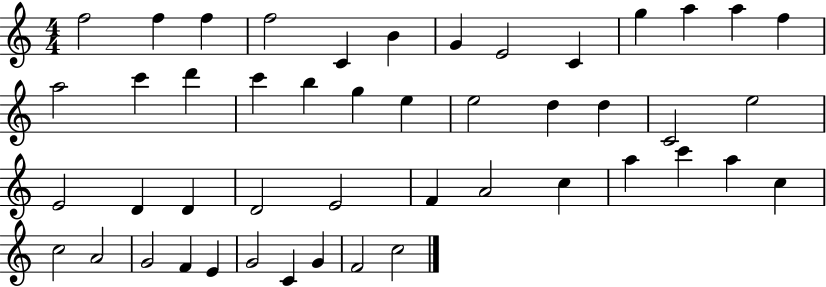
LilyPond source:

{
  \clef treble
  \numericTimeSignature
  \time 4/4
  \key c \major
  f''2 f''4 f''4 | f''2 c'4 b'4 | g'4 e'2 c'4 | g''4 a''4 a''4 f''4 | \break a''2 c'''4 d'''4 | c'''4 b''4 g''4 e''4 | e''2 d''4 d''4 | c'2 e''2 | \break e'2 d'4 d'4 | d'2 e'2 | f'4 a'2 c''4 | a''4 c'''4 a''4 c''4 | \break c''2 a'2 | g'2 f'4 e'4 | g'2 c'4 g'4 | f'2 c''2 | \break \bar "|."
}